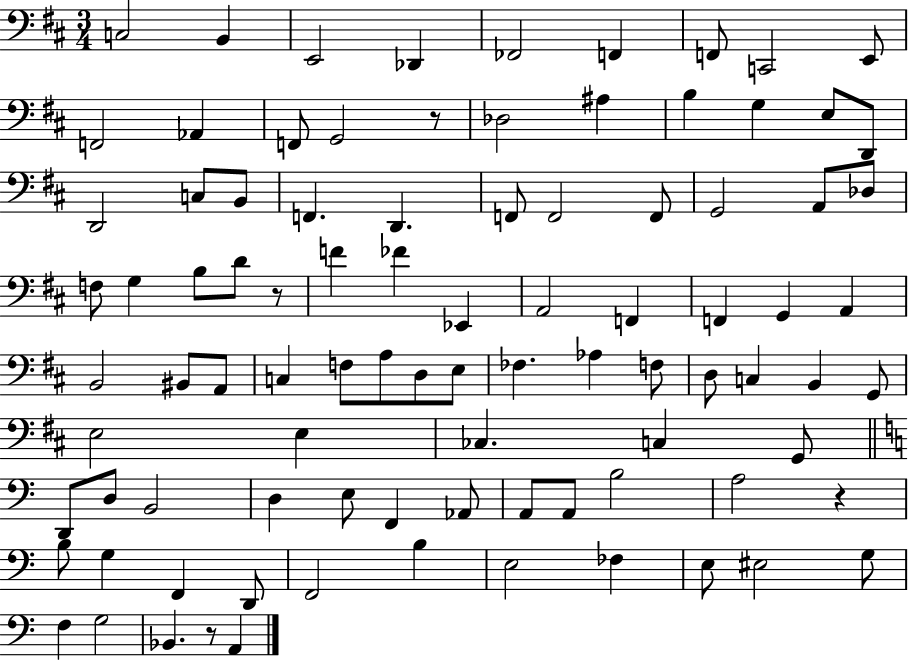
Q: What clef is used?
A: bass